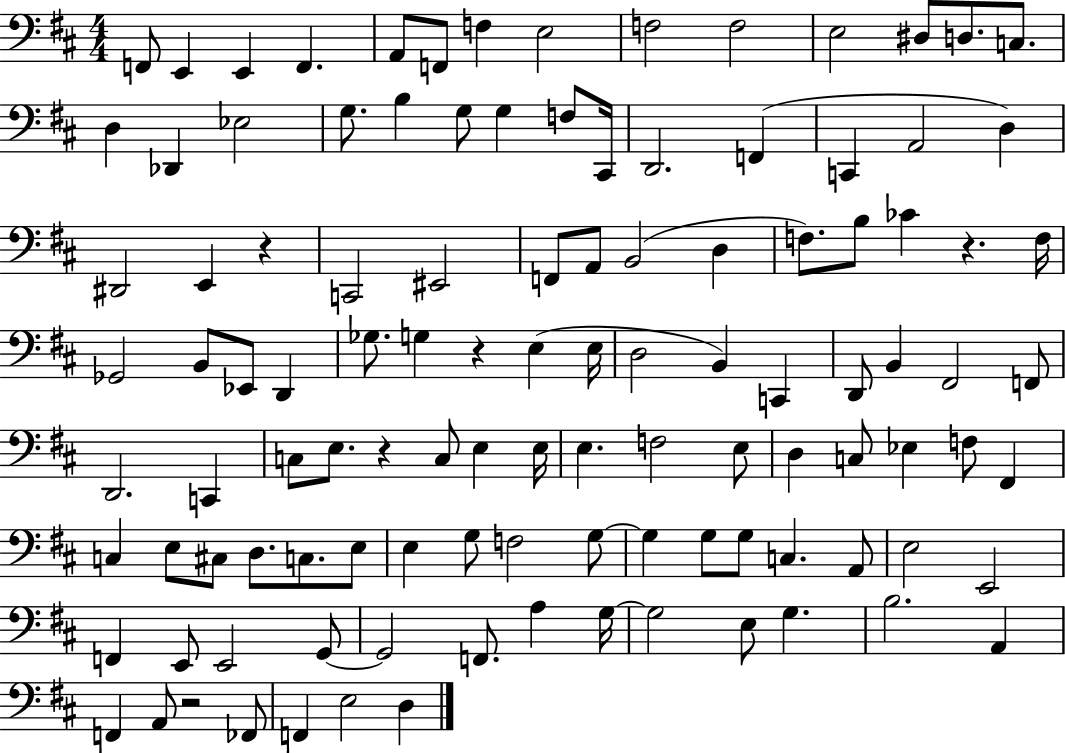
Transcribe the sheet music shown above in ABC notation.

X:1
T:
M:4/4
L:1/8
K:D clef=bass
=F,, E,,2 E,,2 =F,,3 | A,, =F,, =F,2 E,4 | =F,4 =F,4 | E,4 ^D, =D,3/2 =C,3/2 |
D,2 _D,,2 _E,4 | G,3/2 B,2 G, G,2 =F, C,,/2 | D,,6 (=F,,2 | =C,,2 A,,4 D,2) |
^D,,4 E,,2 z2 | =C,,4 ^E,,4 | =F,, A,, (B,,4 D,2 | =F,3/2) B, _C2 z3 =F,/2 |
_G,,4 B,, _E,, D,,2 | _G,3/2 =G,2 z2 (E,2 E,/2 | D,4 B,,2) =C,,2 | D,, B,,2 F,,4 =F,, |
D,,6 =C,,2 | =C, E,3/2 z2 =C, E,2 E,/2 | E,3 =F,4 E, | D,2 =C, _E,2 =F, ^F,,2 |
=C,2 E, ^C, D,3/2 =C,3/2 E, | E,2 G, =F,4 G,- | G,2 G, G, =C,3 A,, | E,4 E,,4 |
=F,,2 E,, E,,4 G,,- | G,,4 =F,,3/2 A,2 G,/2- | G,4 E, G,3 | B,6 A,,2 |
=F,,2 A,, z4 _F,, | =F,,2 E,4 D,2 |]